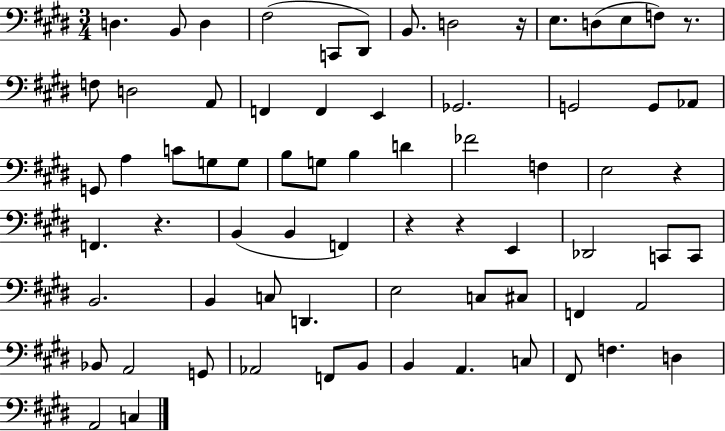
D3/q. B2/e D3/q F#3/h C2/e D#2/e B2/e. D3/h R/s E3/e. D3/e E3/e F3/e R/e. F3/e D3/h A2/e F2/q F2/q E2/q Gb2/h. G2/h G2/e Ab2/e G2/e A3/q C4/e G3/e G3/e B3/e G3/e B3/q D4/q Fb4/h F3/q E3/h R/q F2/q. R/q. B2/q B2/q F2/q R/q R/q E2/q Db2/h C2/e C2/e B2/h. B2/q C3/e D2/q. E3/h C3/e C#3/e F2/q A2/h Bb2/e A2/h G2/e Ab2/h F2/e B2/e B2/q A2/q. C3/e F#2/e F3/q. D3/q A2/h C3/q